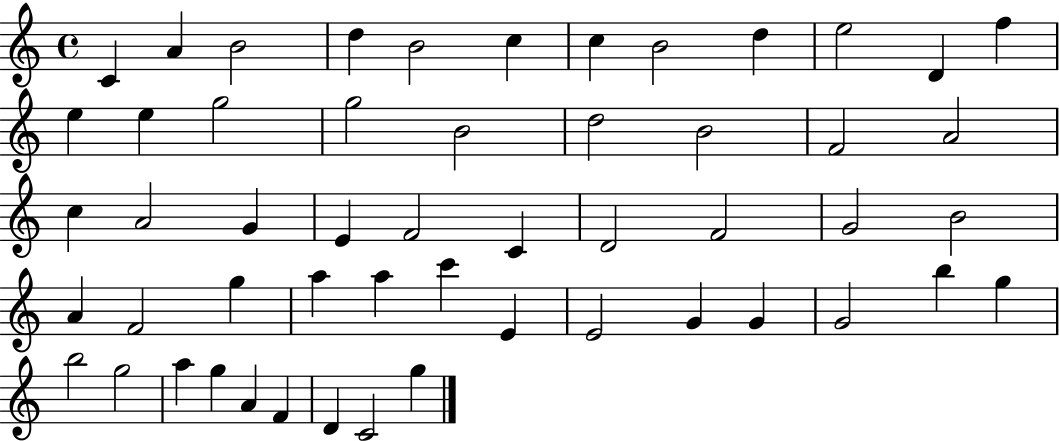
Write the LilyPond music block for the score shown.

{
  \clef treble
  \time 4/4
  \defaultTimeSignature
  \key c \major
  c'4 a'4 b'2 | d''4 b'2 c''4 | c''4 b'2 d''4 | e''2 d'4 f''4 | \break e''4 e''4 g''2 | g''2 b'2 | d''2 b'2 | f'2 a'2 | \break c''4 a'2 g'4 | e'4 f'2 c'4 | d'2 f'2 | g'2 b'2 | \break a'4 f'2 g''4 | a''4 a''4 c'''4 e'4 | e'2 g'4 g'4 | g'2 b''4 g''4 | \break b''2 g''2 | a''4 g''4 a'4 f'4 | d'4 c'2 g''4 | \bar "|."
}